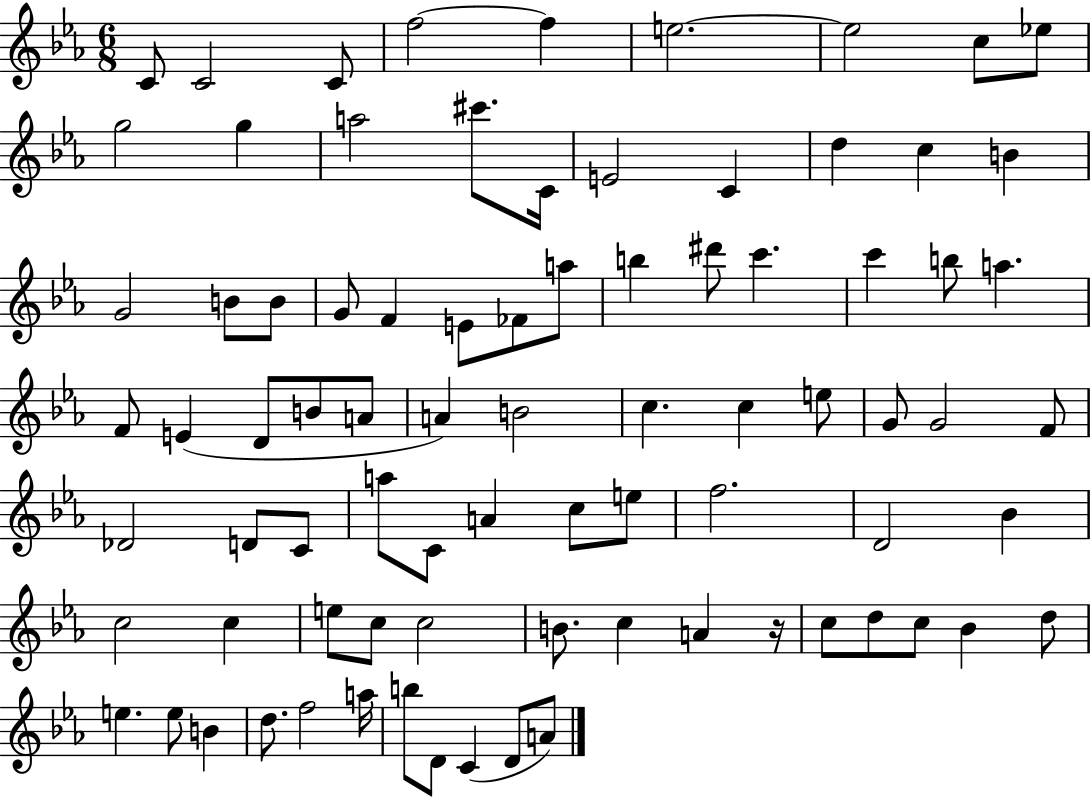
C4/e C4/h C4/e F5/h F5/q E5/h. E5/h C5/e Eb5/e G5/h G5/q A5/h C#6/e. C4/s E4/h C4/q D5/q C5/q B4/q G4/h B4/e B4/e G4/e F4/q E4/e Fb4/e A5/e B5/q D#6/e C6/q. C6/q B5/e A5/q. F4/e E4/q D4/e B4/e A4/e A4/q B4/h C5/q. C5/q E5/e G4/e G4/h F4/e Db4/h D4/e C4/e A5/e C4/e A4/q C5/e E5/e F5/h. D4/h Bb4/q C5/h C5/q E5/e C5/e C5/h B4/e. C5/q A4/q R/s C5/e D5/e C5/e Bb4/q D5/e E5/q. E5/e B4/q D5/e. F5/h A5/s B5/e D4/e C4/q D4/e A4/e